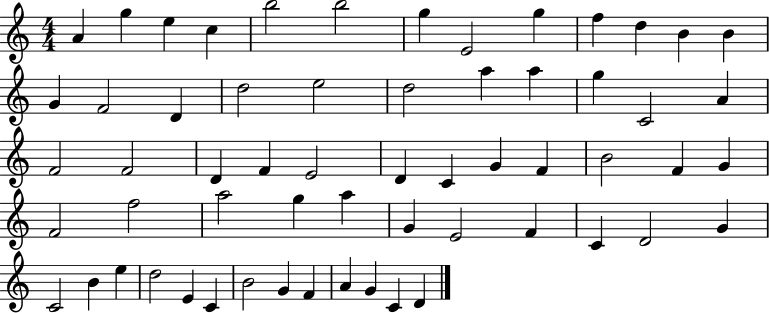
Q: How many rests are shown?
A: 0